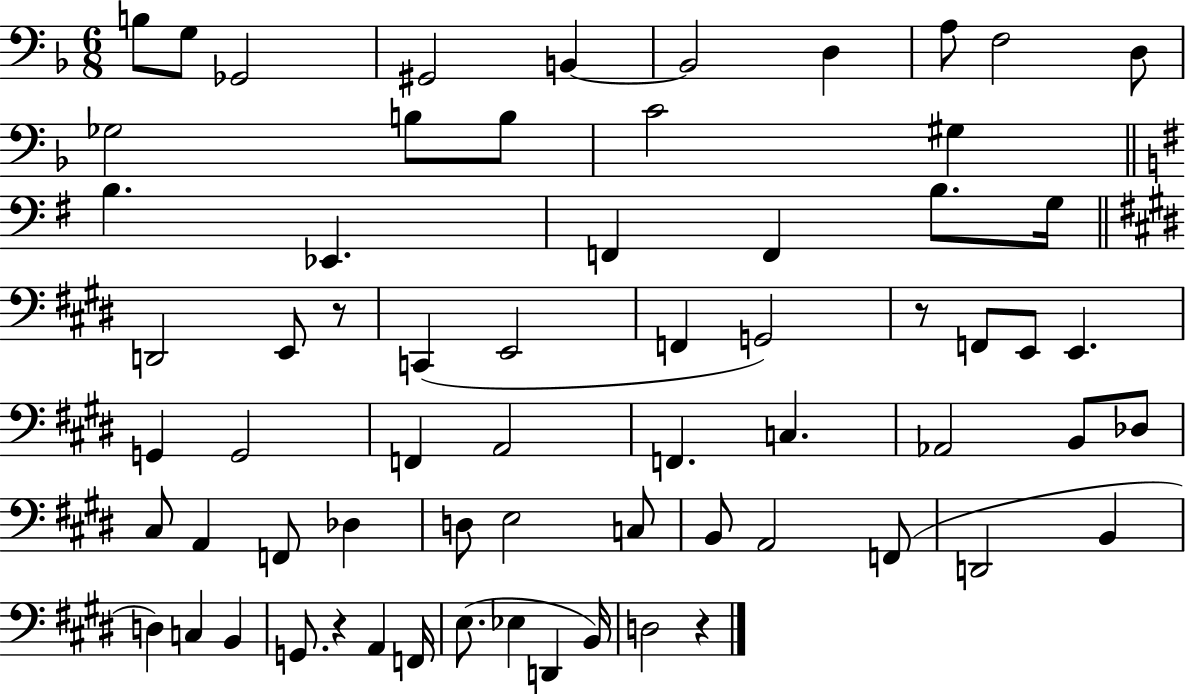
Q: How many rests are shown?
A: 4